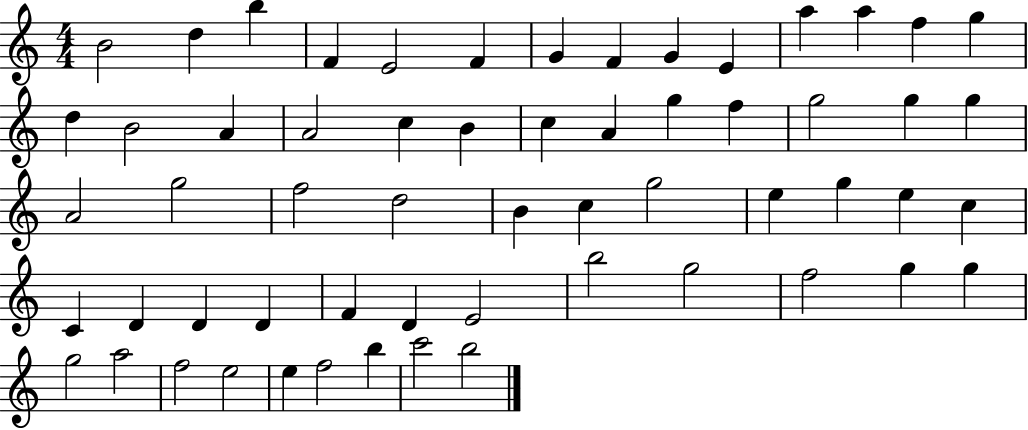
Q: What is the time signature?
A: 4/4